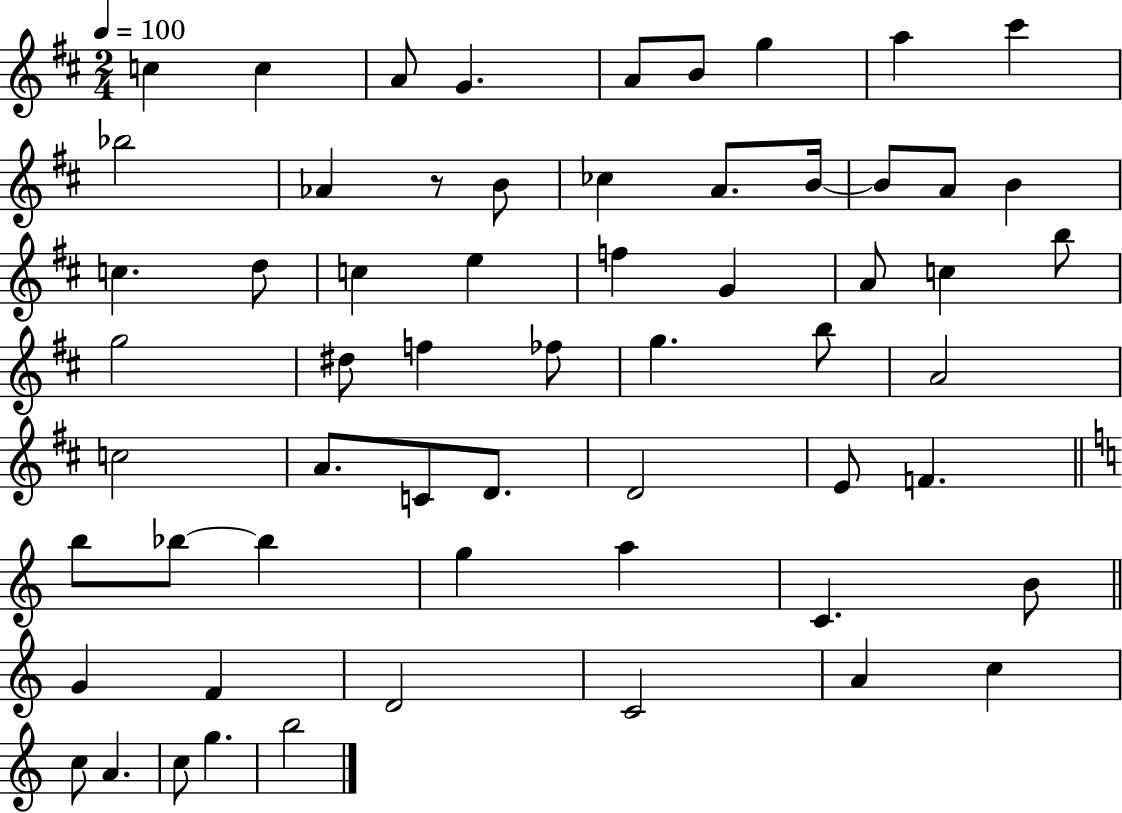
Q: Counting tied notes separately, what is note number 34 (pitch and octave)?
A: A4